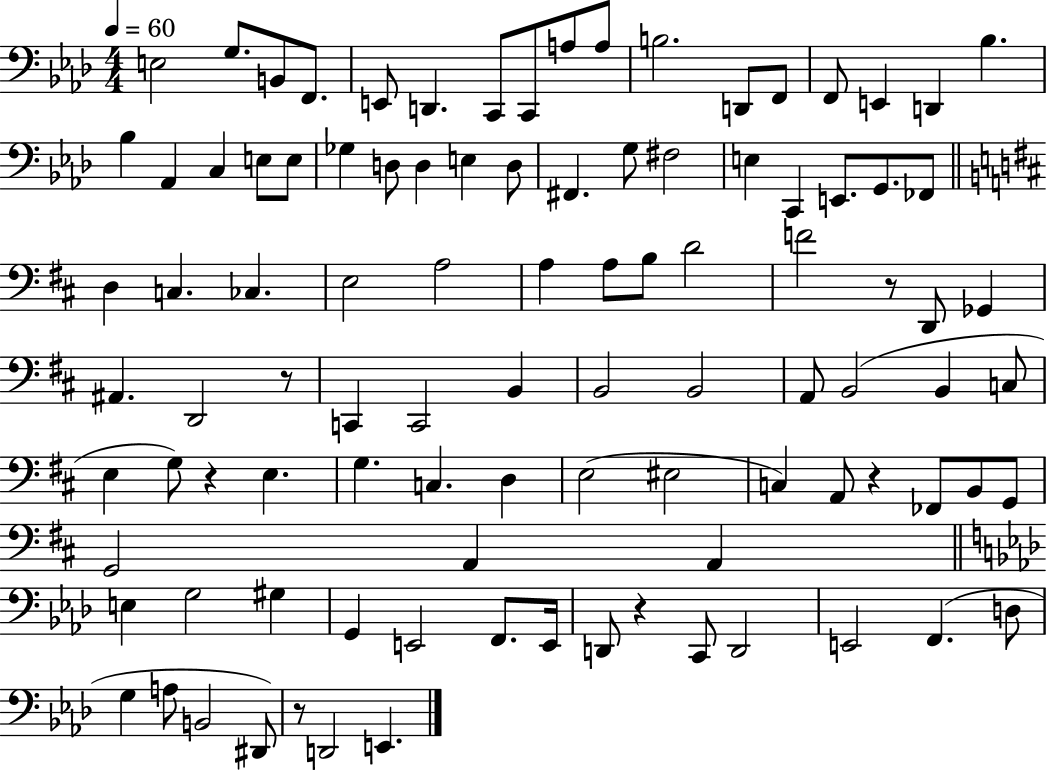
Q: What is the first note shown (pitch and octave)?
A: E3